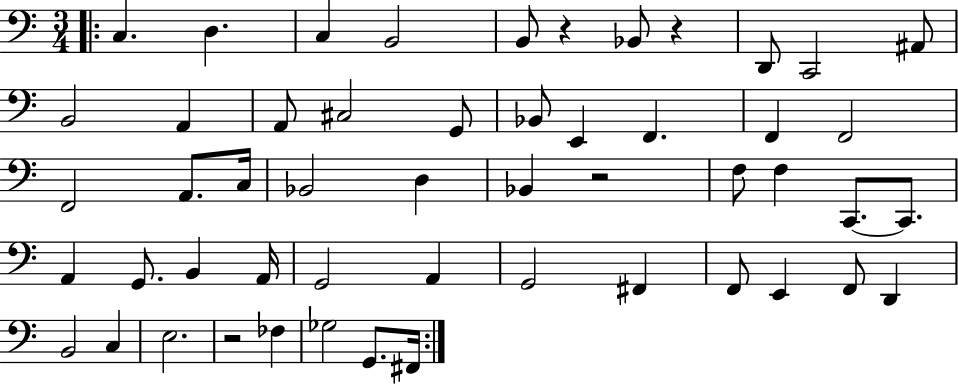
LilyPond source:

{
  \clef bass
  \numericTimeSignature
  \time 3/4
  \key c \major
  \repeat volta 2 { \bar ".|:" c4. d4. | c4 b,2 | b,8 r4 bes,8 r4 | d,8 c,2 ais,8 | \break b,2 a,4 | a,8 cis2 g,8 | bes,8 e,4 f,4. | f,4 f,2 | \break f,2 a,8. c16 | bes,2 d4 | bes,4 r2 | f8 f4 c,8.~ c,8. | \break a,4 g,8. b,4 a,16 | g,2 a,4 | g,2 fis,4 | f,8 e,4 f,8 d,4 | \break b,2 c4 | e2. | r2 fes4 | ges2 g,8. fis,16 | \break }
}